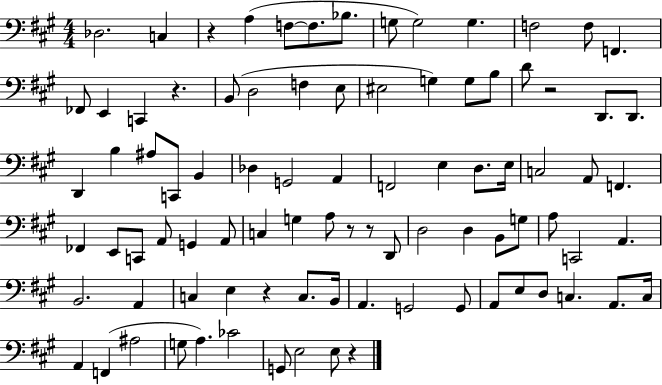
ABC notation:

X:1
T:
M:4/4
L:1/8
K:A clef=bass
_D,6 =C,2 | z2 (A,2 =F,- =F,3/2 _B,3/2 | =G, =G,4) =G,3 | =F,4 =F, =F,,3 |
_F,, E,,2 =C,,2 z3 | (B,, D,4 =F,2 E, | ^E,4 =G,2) =G, B, | D z4 D,,3/2 D,,3/2 |
D,,2 B,2 ^A, =C,, B,,2 | _D,2 =G,,4 A,,2 | =F,,4 E,2 D,3/2 E,/2 | =C,4 A,, =F,,3 |
_F,,2 E,, =C,, A,, =G,,2 A,, | =C,2 =G,2 A, z z D,, | D,4 D,2 B,, =G, | A, =C,,4 A,,3 |
B,,6 A,,2 | =C,2 E,2 z2 =C,3/2 B,,/2 | A,,3 =G,,4 =G,, | A,, E, D, =C,3 A,,3/2 =C,/2 |
A,,2 (=F,,2 ^A,4 | =G, A,3) _C4 | =G,, E,4 E, z2 |]